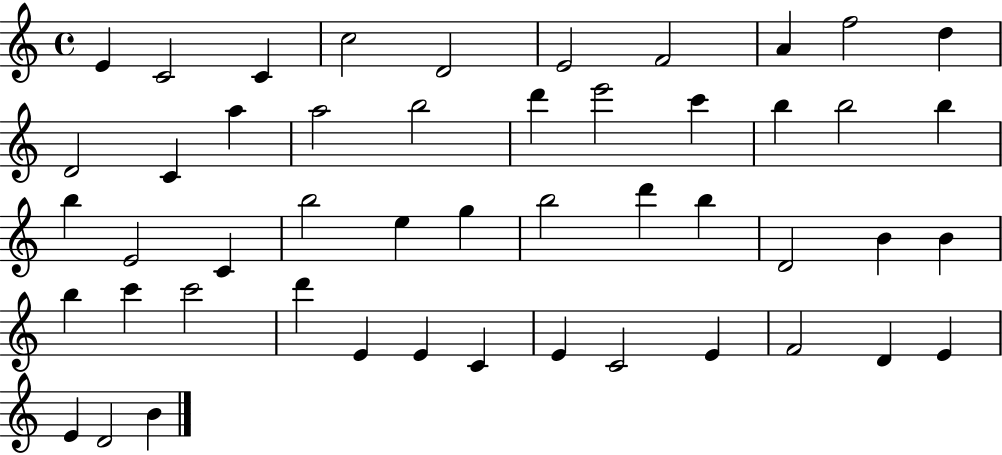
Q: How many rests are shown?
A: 0